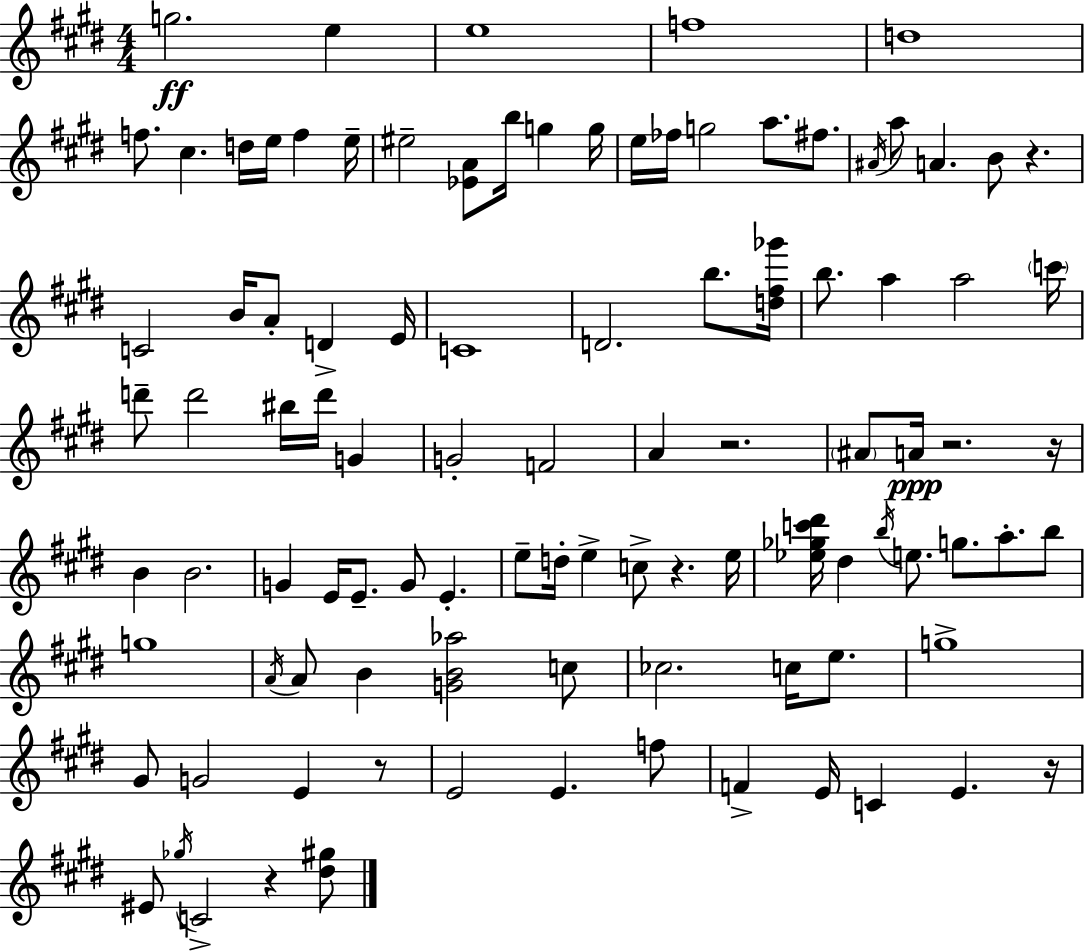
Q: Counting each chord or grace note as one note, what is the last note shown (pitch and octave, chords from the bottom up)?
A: [D#5,G#5]